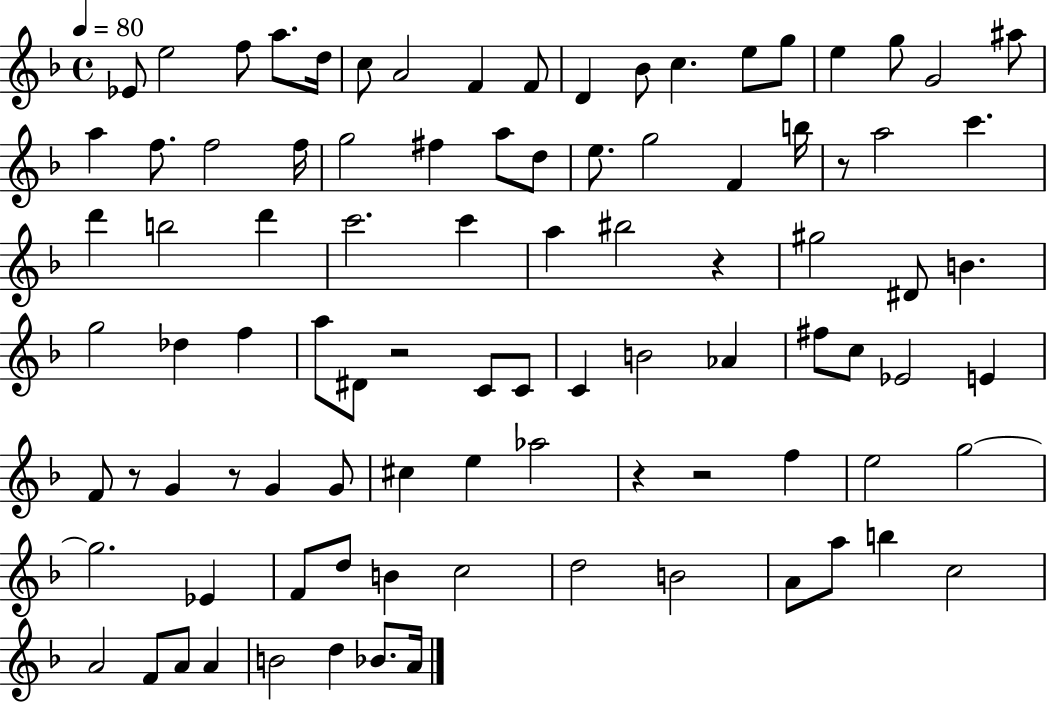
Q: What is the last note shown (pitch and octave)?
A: A4